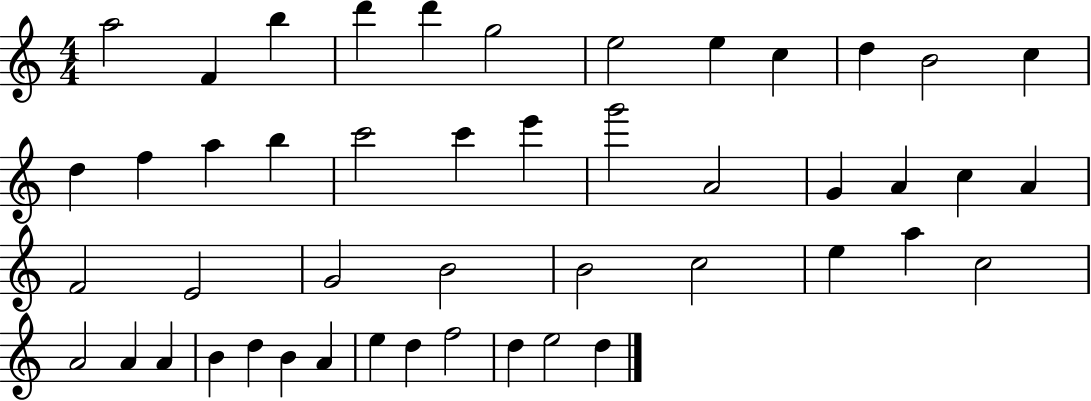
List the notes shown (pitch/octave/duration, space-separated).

A5/h F4/q B5/q D6/q D6/q G5/h E5/h E5/q C5/q D5/q B4/h C5/q D5/q F5/q A5/q B5/q C6/h C6/q E6/q G6/h A4/h G4/q A4/q C5/q A4/q F4/h E4/h G4/h B4/h B4/h C5/h E5/q A5/q C5/h A4/h A4/q A4/q B4/q D5/q B4/q A4/q E5/q D5/q F5/h D5/q E5/h D5/q